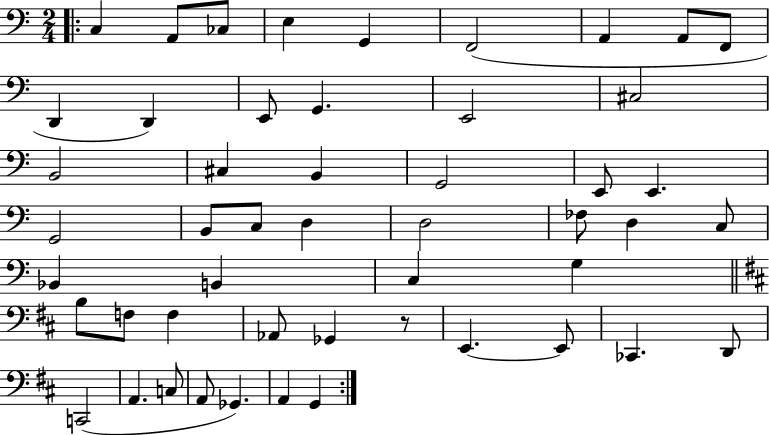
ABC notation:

X:1
T:
M:2/4
L:1/8
K:C clef=bass
|: C,2 A,, _C, | E,2 G,,2 | (F,,4 | A,,2 A,, F,, |
D,,2 D,,2) | E,, G,,3 | E,,4 | ^C,4 |
B,,4 | ^C,2 B,,2 | G,,4 | E,, E,,3 |
G,,4 | B,, C, D,2 | D,4 | _F, D,2 C, |
_B,,2 =B,,2 | C,2 G,2 ||
K:Bm clef=bass
B, =F, =F,2 | _A,, _G,,2 z | E,,3- E,, | _C,,3 D,, |
(=C,,4 | A,,3 =C, | A,, _G,,3) | A,,2 G,,2 :|